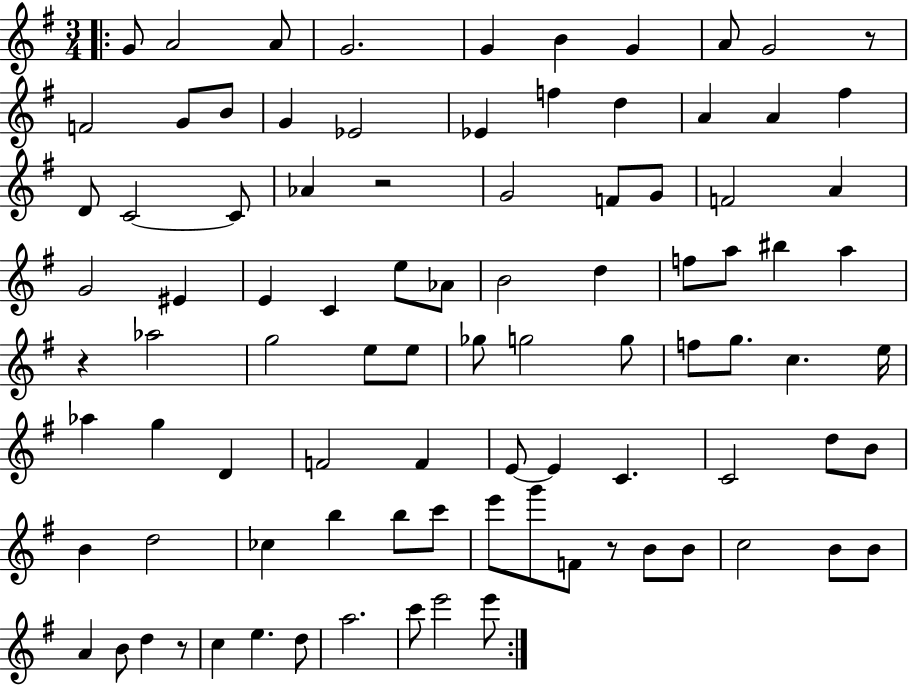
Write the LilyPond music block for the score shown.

{
  \clef treble
  \numericTimeSignature
  \time 3/4
  \key g \major
  \repeat volta 2 { \bar ".|:" g'8 a'2 a'8 | g'2. | g'4 b'4 g'4 | a'8 g'2 r8 | \break f'2 g'8 b'8 | g'4 ees'2 | ees'4 f''4 d''4 | a'4 a'4 fis''4 | \break d'8 c'2~ c'8 | aes'4 r2 | g'2 f'8 g'8 | f'2 a'4 | \break g'2 eis'4 | e'4 c'4 e''8 aes'8 | b'2 d''4 | f''8 a''8 bis''4 a''4 | \break r4 aes''2 | g''2 e''8 e''8 | ges''8 g''2 g''8 | f''8 g''8. c''4. e''16 | \break aes''4 g''4 d'4 | f'2 f'4 | e'8~ e'4 c'4. | c'2 d''8 b'8 | \break b'4 d''2 | ces''4 b''4 b''8 c'''8 | e'''8 g'''8 f'8 r8 b'8 b'8 | c''2 b'8 b'8 | \break a'4 b'8 d''4 r8 | c''4 e''4. d''8 | a''2. | c'''8 e'''2 e'''8 | \break }
}